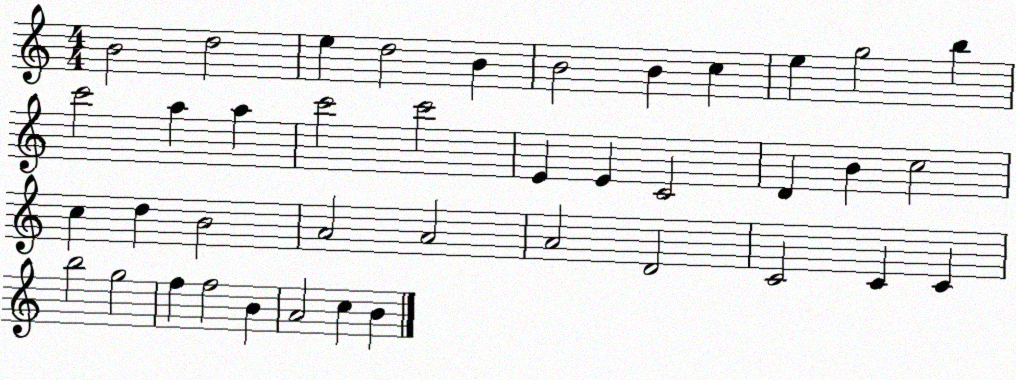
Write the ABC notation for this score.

X:1
T:
M:4/4
L:1/8
K:C
B4 d4 | e2 d4 B2 | B4 B2 c2 | e2 g4 b2 |
c'4 a2 a2 | c'4 c'4 | E2 E2 C4 | D2 B2 c4 |
c2 d2 B4 | A4 A4 | A4 D4 | C4 C2 C2 |
b4 g4 | f2 f4 B2 | A4 c2 B2 |]